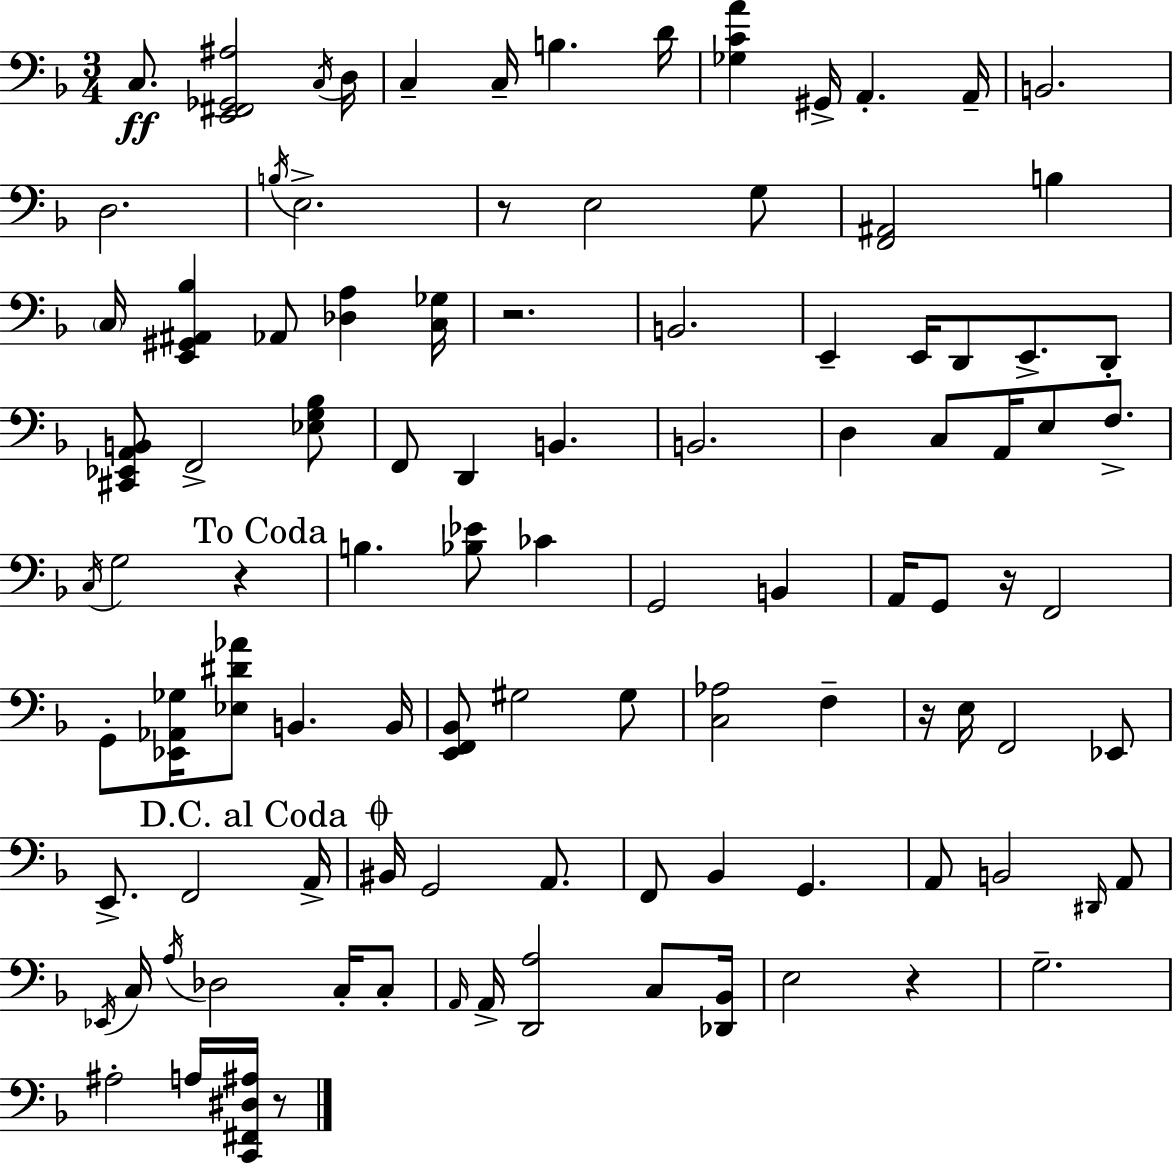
{
  \clef bass
  \numericTimeSignature
  \time 3/4
  \key f \major
  c8.\ff <e, fis, ges, ais>2 \acciaccatura { c16 } d16 | c4-- c16-- b4. d'16 | <ges c' a'>4 gis,16-> a,4.-. a,16-- | b,2. | \break d2. | \acciaccatura { b16 } e2.-> | r8 e2 g8 | <f, ais,>2 b4 | \break \parenthesize c16 <e, gis, ais, bes>4 aes,8 <des a>4 <c ges>16 | r2. | b,2. | e,4-- e,16 d,8 e,8.-> d,8-. | \break <cis, ees, a, b,>8 f,2-> <ees g bes>8 | f,8 d,4 b,4. | b,2. | d4 c8 a,16 e8 f8.-> | \break \acciaccatura { c16 } g2 r4 | \once \override Score.RehearsalMark.break-visibility = #begin-of-line-invisible \once \override Score.RehearsalMark.self-alignment-X = #RIGHT \mark "To Coda" b4. <bes ees'>8 ces'4 | g,2 b,4 | a,16 g,8 r16 f,2 | \break g,8-. <ees, aes, ges>16 <ees dis' aes'>8 b,4. b,16 | <e, f, bes,>8 gis2 gis8 | <c aes>2 f4-- | r16 e16 f,2 ees,8 | \break e,8.-> f,2 a,16-> | \once \override Score.RehearsalMark.break-visibility = #begin-of-line-invisible \once \override Score.RehearsalMark.self-alignment-X = #RIGHT \mark "D.C. al Coda" <>^\markup { \musicglyph "scripts.coda" } bis,16 g,2 a,8. | f,8 bes,4 g,4. | a,8 b,2 \grace { dis,16 } a,8 | \break \acciaccatura { ees,16 } c16 \acciaccatura { a16 } des2 c16-. c8-. | \grace { a,16 } a,16-> <d, a>2 c8 <des, bes,>16 | e2 r4 | g2.-- | \break ais2-. a16 <c, fis, dis ais>16 r8 | \bar "|."
}